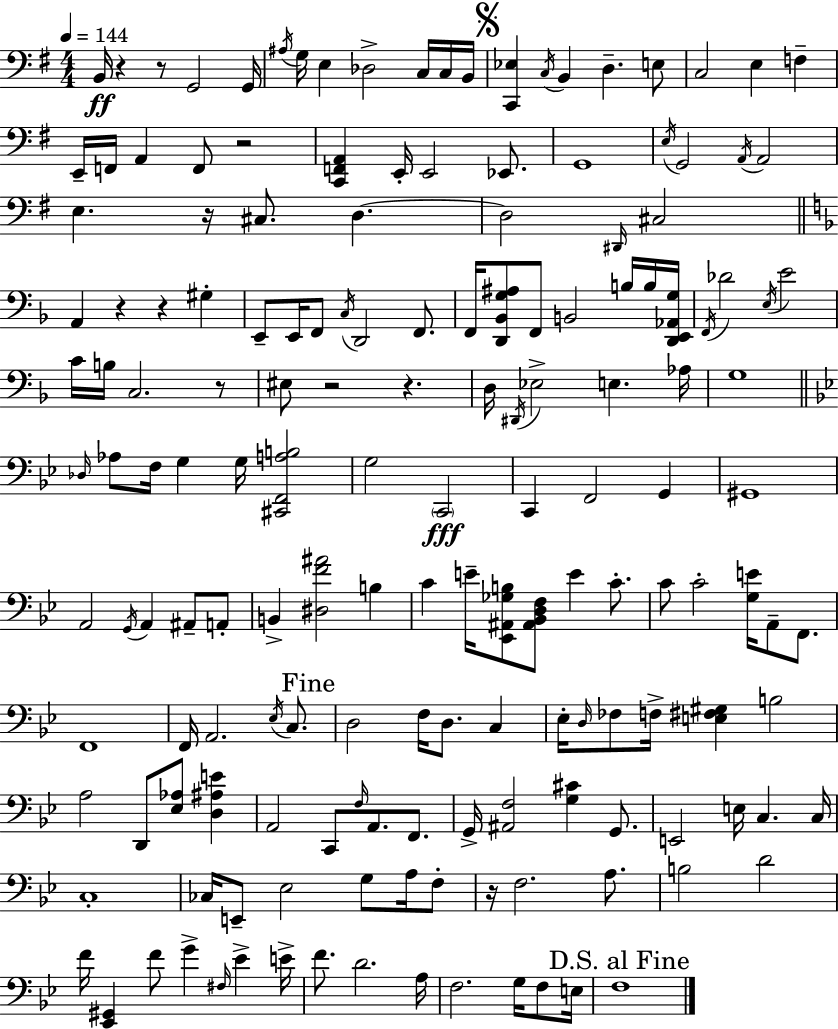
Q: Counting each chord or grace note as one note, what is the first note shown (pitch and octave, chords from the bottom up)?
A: B2